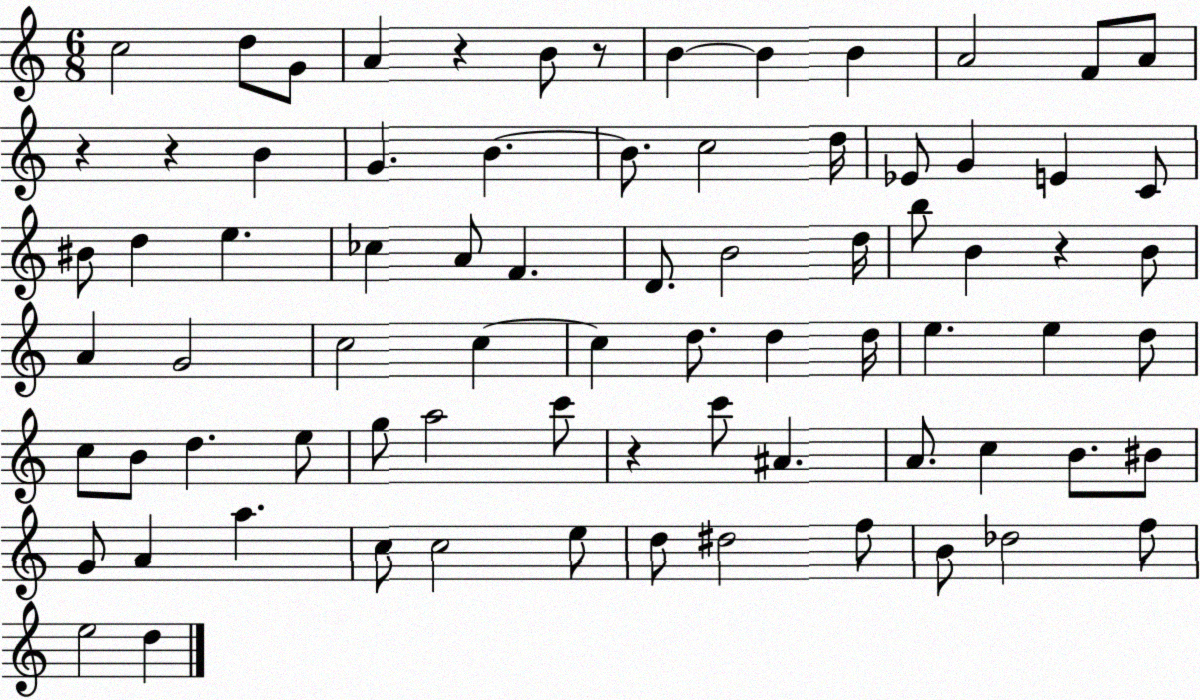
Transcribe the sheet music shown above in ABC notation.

X:1
T:
M:6/8
L:1/8
K:C
c4 d G | A2 z2 B z | B2- B2 B2 | A4 F A |
z2 z2 B2 | G3 B3- | B3/2 c4 d/2 | _E G2 =E2 C |
^B d2 e3 | _c2 A F3 | D3/2 B4 d/2 | b B2 z2 B |
A2 G4 | c4 c2- | c2 d3/2 d2 d/2 | e3 e2 d |
c B d3 e | g a4 c' | z2 c' ^A3 | A3/2 c2 B3/2 ^B |
G A2 a3 | c c4 e | d ^d4 f | B _d4 f |
e4 d2 |]